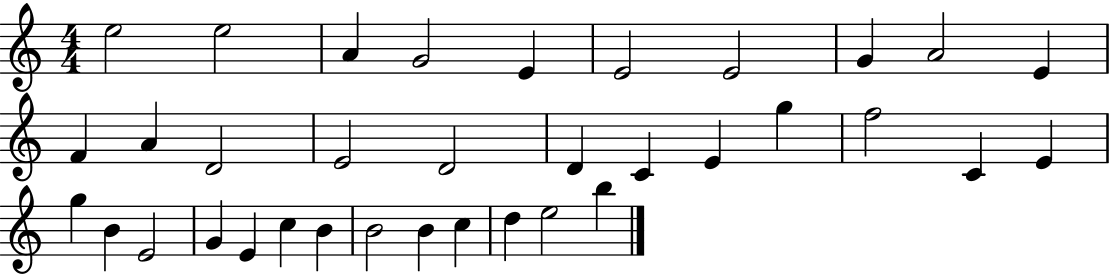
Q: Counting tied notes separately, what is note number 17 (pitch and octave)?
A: C4